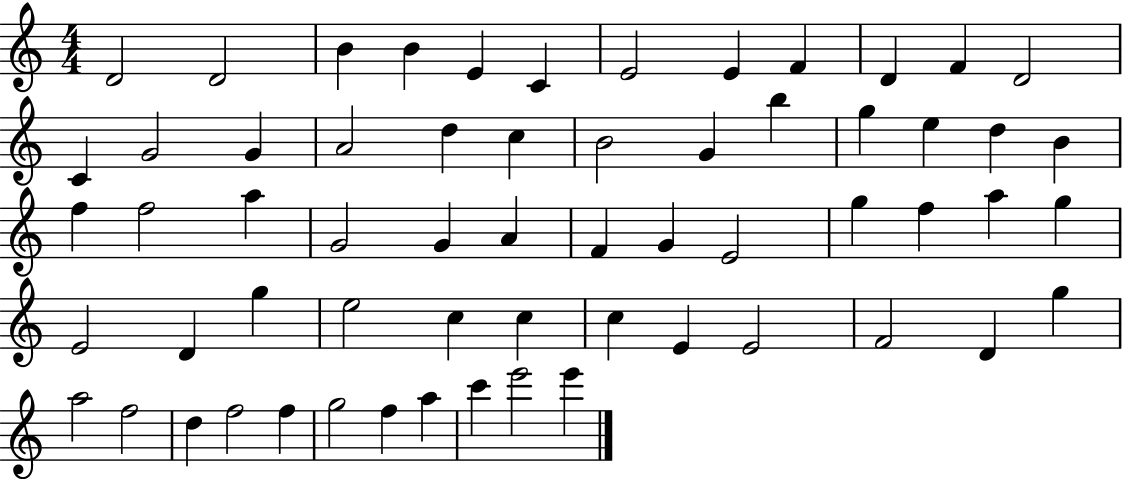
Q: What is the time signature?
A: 4/4